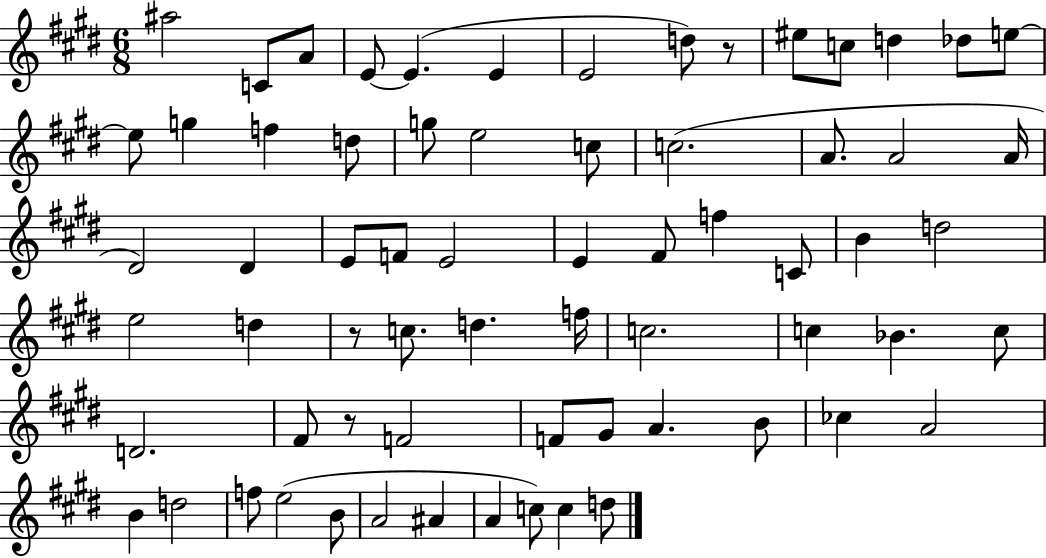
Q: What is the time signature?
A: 6/8